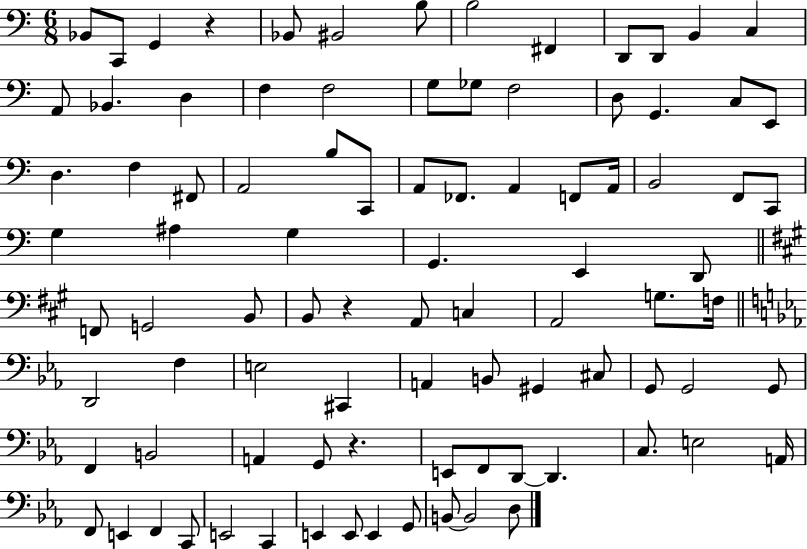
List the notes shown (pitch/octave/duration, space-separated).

Bb2/e C2/e G2/q R/q Bb2/e B#2/h B3/e B3/h F#2/q D2/e D2/e B2/q C3/q A2/e Bb2/q. D3/q F3/q F3/h G3/e Gb3/e F3/h D3/e G2/q. C3/e E2/e D3/q. F3/q F#2/e A2/h B3/e C2/e A2/e Fb2/e. A2/q F2/e A2/s B2/h F2/e C2/e G3/q A#3/q G3/q G2/q. E2/q D2/e F2/e G2/h B2/e B2/e R/q A2/e C3/q A2/h G3/e. F3/s D2/h F3/q E3/h C#2/q A2/q B2/e G#2/q C#3/e G2/e G2/h G2/e F2/q B2/h A2/q G2/e R/q. E2/e F2/e D2/e D2/q. C3/e. E3/h A2/s F2/e E2/q F2/q C2/e E2/h C2/q E2/q E2/e E2/q G2/e B2/e B2/h D3/e